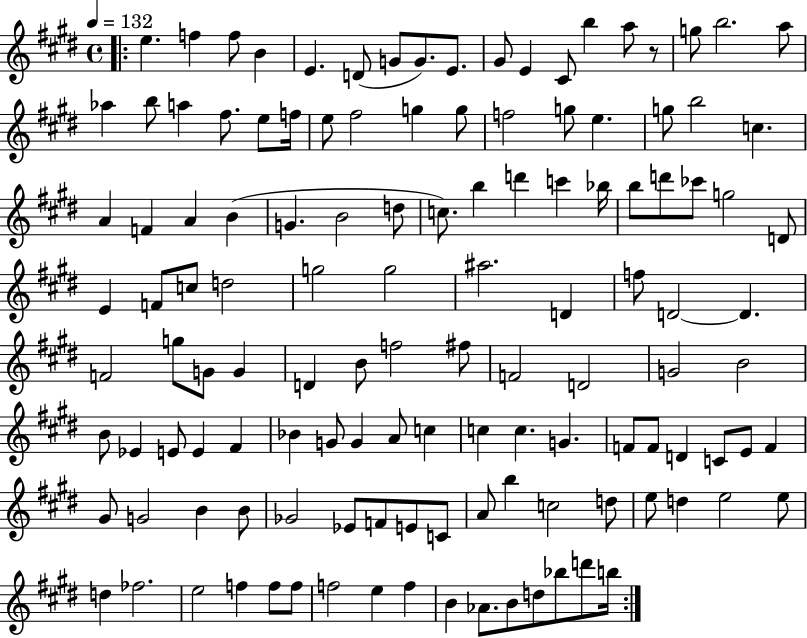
X:1
T:
M:C
L:1/8
Q:1/4=132
K:E
|: e3 =f2 =f B2 | E3 (=D =G =G3/2) E3/2 | G E2 C b2 a z | =g b6 a |
_a2 b =a2 f3/2 e =f/2 | e f4 =g2 =g | =f4 =g e3 | =g b4 =c3 |
A2 =F2 A2 (B2 | =G3 B4 =d | =c3/2) b2 =d'2 =c'2 _b/2 | b =d' _c' =g4 =D |
E2 =F =c =d4 | =g4 =g4 | ^a6 =D2 | =f =D4- =D3 |
=F4 =g =G =G2 | =D2 B =f4 ^f | =F4 =D4 | =G4 B4 |
B _E2 =E =E2 F2 | _B2 =G =G2 A =c2 | =c2 =c3 =G3 | =F =F =D2 =C E =F2 |
G =G4 B2 B | _G4 _E =F =E =C | A b2 =c4 =d | e =d2 e4 e |
=d2 _f6 | e4 =f2 =f =f | =f4 e2 =f2 | B2 _A3/2 B =d _b =d' =b/2 :|